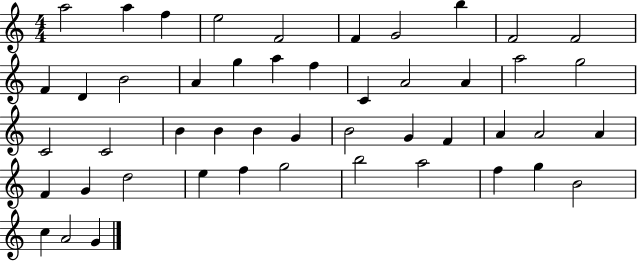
X:1
T:
M:4/4
L:1/8
K:C
a4 a2 f2 | e4 F4 | F2 G4 b2 | F4 F4 |
F2 D2 B4 | A2 g2 a2 f2 | C2 A4 A2 | a4 g4 |
C4 C4 | B2 B2 B2 G2 | B4 G2 F2 | A2 A4 A2 |
F2 G2 d4 | e2 f2 g4 | b4 a4 | f2 g2 B4 |
c2 A4 G2 |]